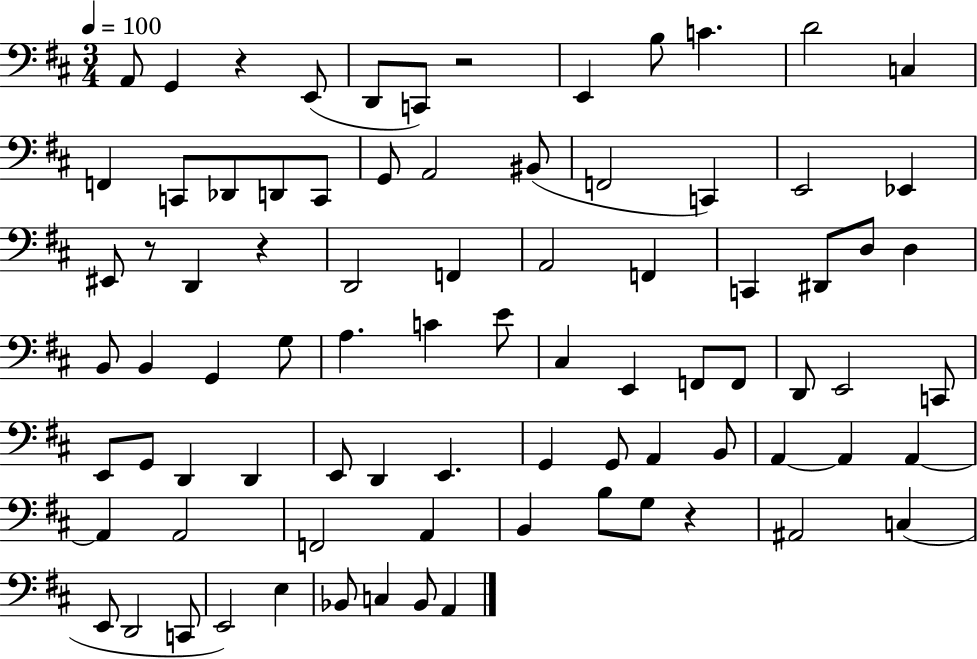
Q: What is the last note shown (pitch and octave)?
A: A2